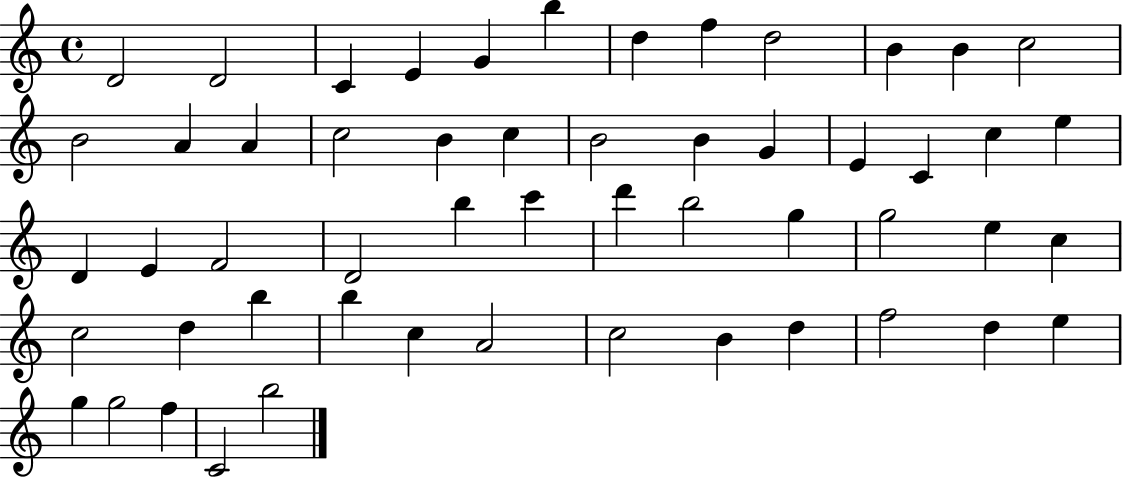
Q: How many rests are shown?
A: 0